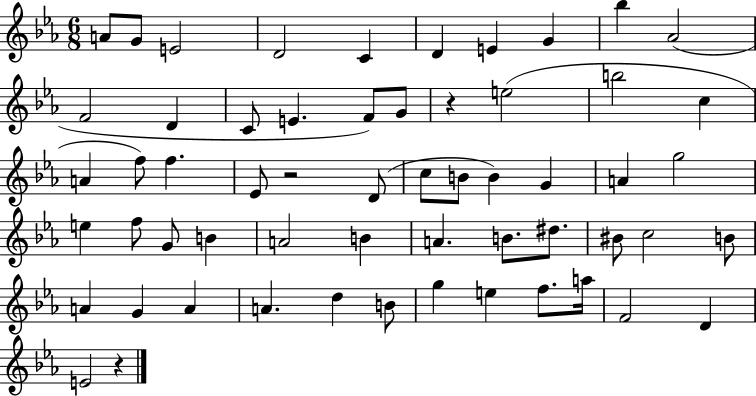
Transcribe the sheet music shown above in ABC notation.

X:1
T:
M:6/8
L:1/8
K:Eb
=A G =E4 | D4 C2 | D2 =E2 G2 | b2 (A4 |
F4 D2 | C =E3 F) G | z2 (=e4 | =b4 c2 |
=A2 f) f3 | E z4 (D | c =B =B2) G2 | =A2 g4 |
=e2 f G =B2 | =A4 =B2 | =A3 =B3/2 ^d3/2 | ^B c4 =B |
=A2 G2 =A2 | =A3 d2 =B | g2 =e2 f3/2 =a/2 | F4 D2 |
=E4 z2 |]